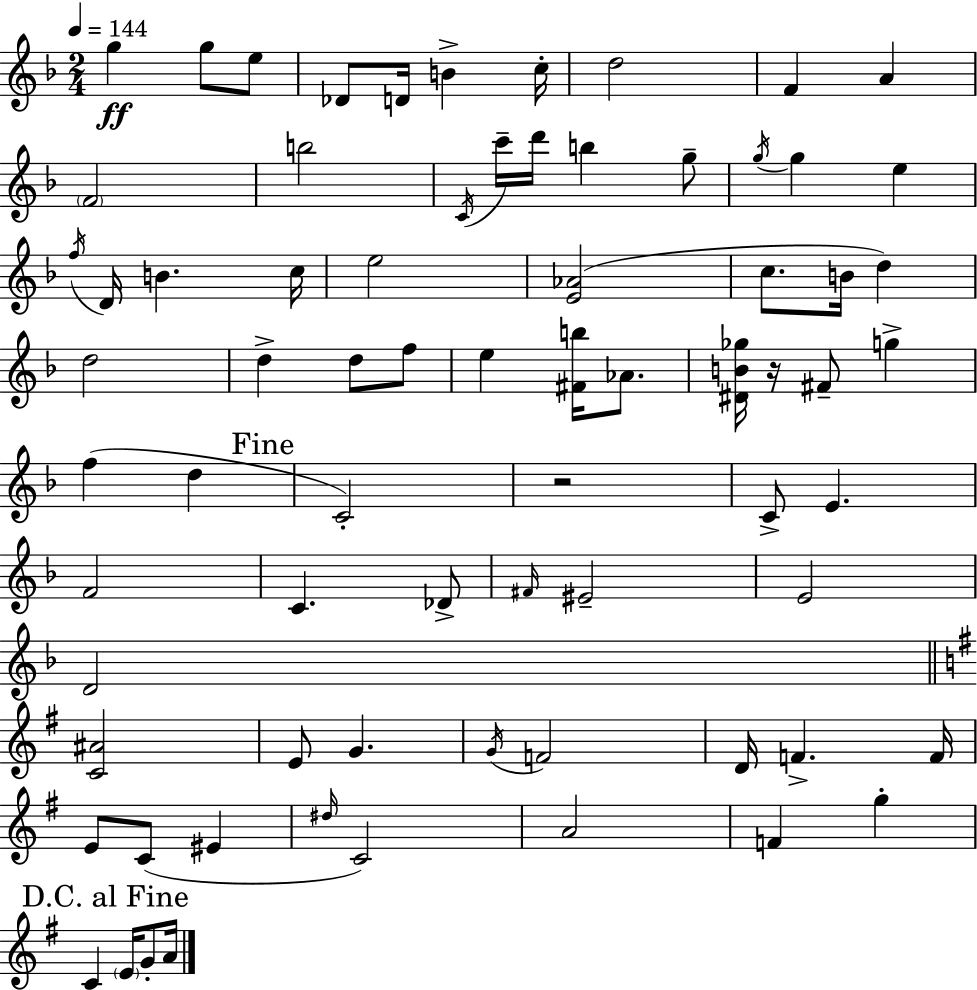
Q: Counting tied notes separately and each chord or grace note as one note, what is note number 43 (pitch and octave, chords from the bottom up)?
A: C4